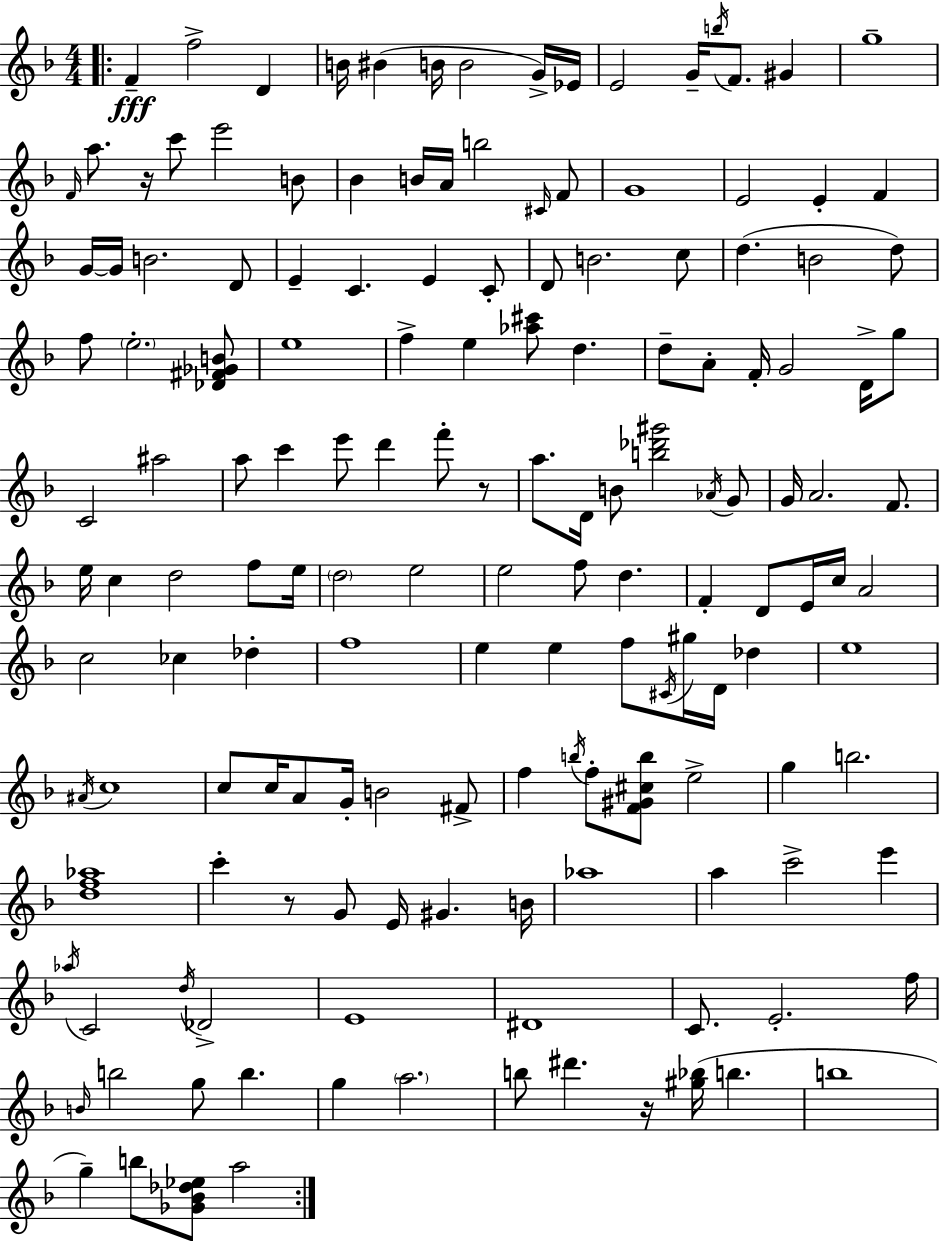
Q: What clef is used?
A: treble